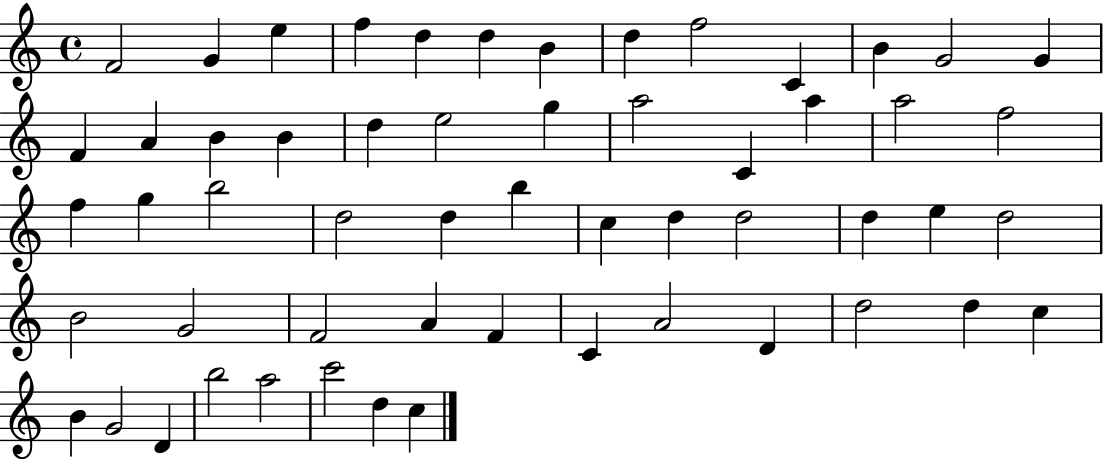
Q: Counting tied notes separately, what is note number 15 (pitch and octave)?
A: A4